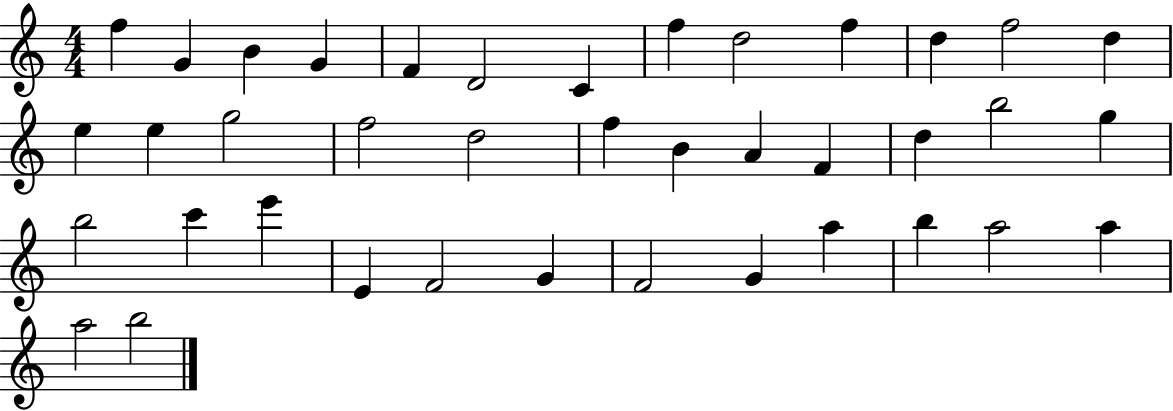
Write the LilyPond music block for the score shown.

{
  \clef treble
  \numericTimeSignature
  \time 4/4
  \key c \major
  f''4 g'4 b'4 g'4 | f'4 d'2 c'4 | f''4 d''2 f''4 | d''4 f''2 d''4 | \break e''4 e''4 g''2 | f''2 d''2 | f''4 b'4 a'4 f'4 | d''4 b''2 g''4 | \break b''2 c'''4 e'''4 | e'4 f'2 g'4 | f'2 g'4 a''4 | b''4 a''2 a''4 | \break a''2 b''2 | \bar "|."
}